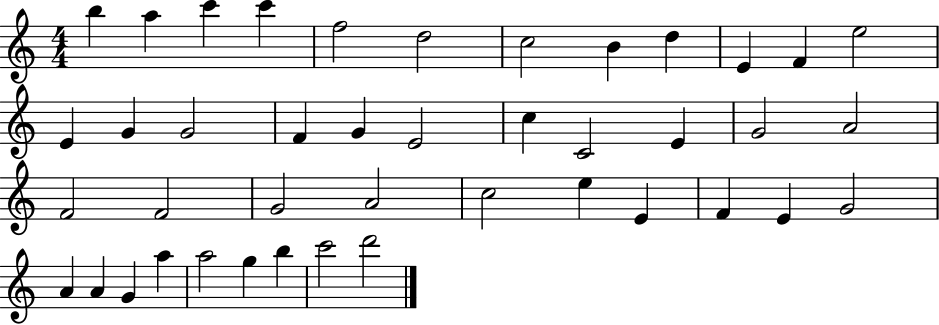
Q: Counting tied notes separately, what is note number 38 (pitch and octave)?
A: A5